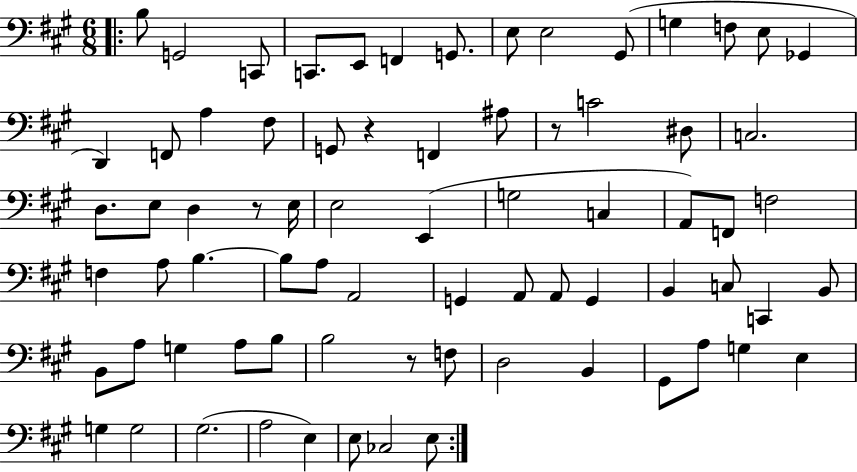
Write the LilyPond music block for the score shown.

{
  \clef bass
  \numericTimeSignature
  \time 6/8
  \key a \major
  \repeat volta 2 { \bar ".|:" b8 g,2 c,8 | c,8. e,8 f,4 g,8. | e8 e2 gis,8( | g4 f8 e8 ges,4 | \break d,4) f,8 a4 fis8 | g,8 r4 f,4 ais8 | r8 c'2 dis8 | c2. | \break d8. e8 d4 r8 e16 | e2 e,4( | g2 c4 | a,8) f,8 f2 | \break f4 a8 b4.~ | b8 a8 a,2 | g,4 a,8 a,8 g,4 | b,4 c8 c,4 b,8 | \break b,8 a8 g4 a8 b8 | b2 r8 f8 | d2 b,4 | gis,8 a8 g4 e4 | \break g4 g2 | gis2.( | a2 e4) | e8 ces2 e8 | \break }
}